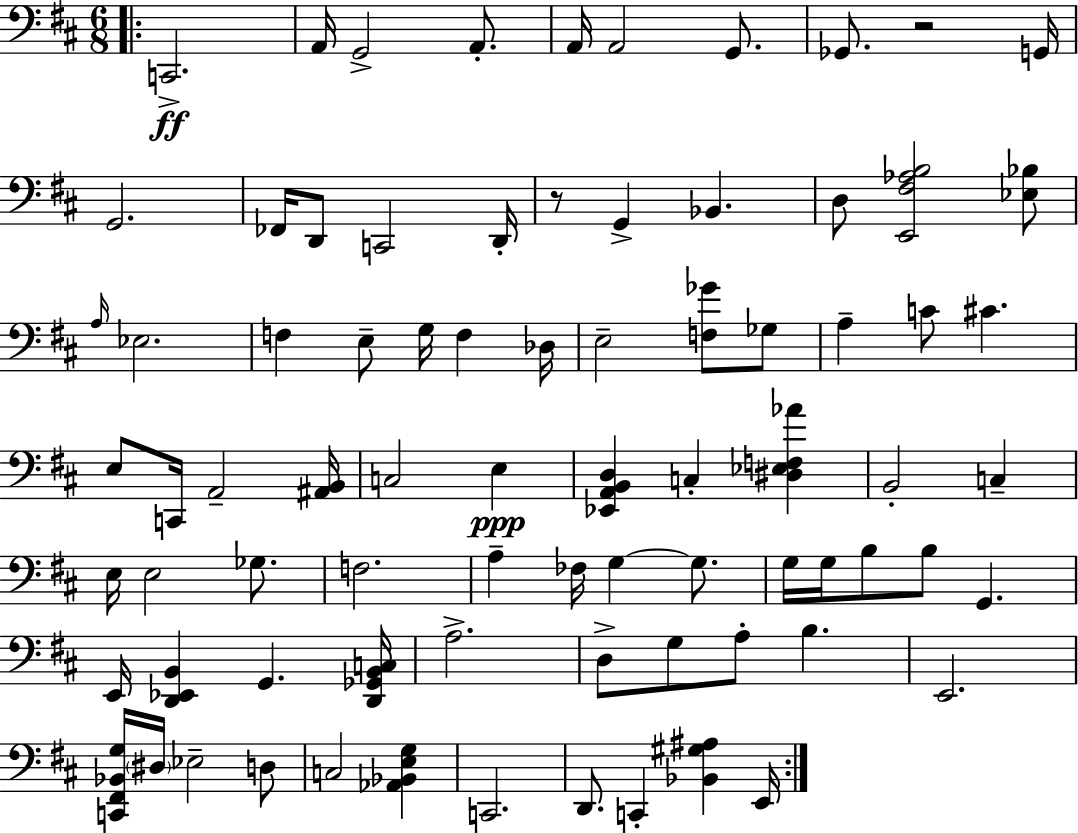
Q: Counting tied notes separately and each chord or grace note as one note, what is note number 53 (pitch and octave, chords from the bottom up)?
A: G3